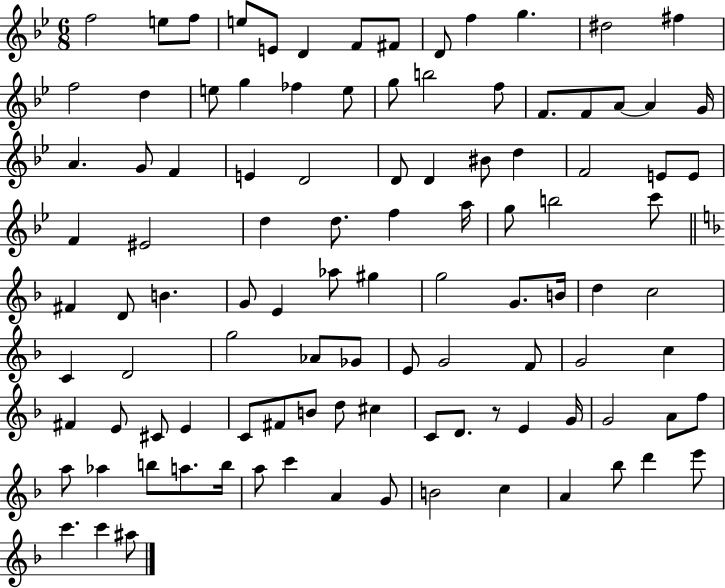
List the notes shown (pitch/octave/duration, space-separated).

F5/h E5/e F5/e E5/e E4/e D4/q F4/e F#4/e D4/e F5/q G5/q. D#5/h F#5/q F5/h D5/q E5/e G5/q Fb5/q E5/e G5/e B5/h F5/e F4/e. F4/e A4/e A4/q G4/s A4/q. G4/e F4/q E4/q D4/h D4/e D4/q B#4/e D5/q F4/h E4/e E4/e F4/q E#4/h D5/q D5/e. F5/q A5/s G5/e B5/h C6/e F#4/q D4/e B4/q. G4/e E4/q Ab5/e G#5/q G5/h G4/e. B4/s D5/q C5/h C4/q D4/h G5/h Ab4/e Gb4/e E4/e G4/h F4/e G4/h C5/q F#4/q E4/e C#4/e E4/q C4/e F#4/e B4/e D5/e C#5/q C4/e D4/e. R/e E4/q G4/s G4/h A4/e F5/e A5/e Ab5/q B5/e A5/e. B5/s A5/e C6/q A4/q G4/e B4/h C5/q A4/q Bb5/e D6/q E6/e C6/q. C6/q A#5/e